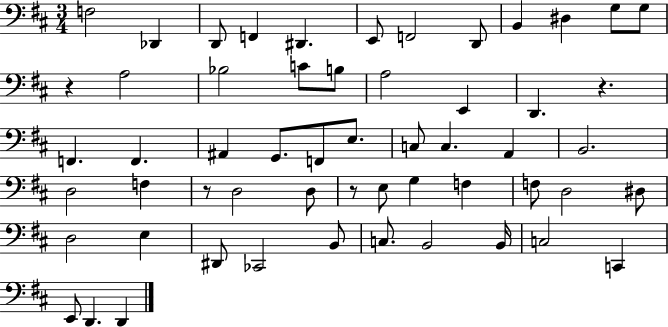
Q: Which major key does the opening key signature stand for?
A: D major